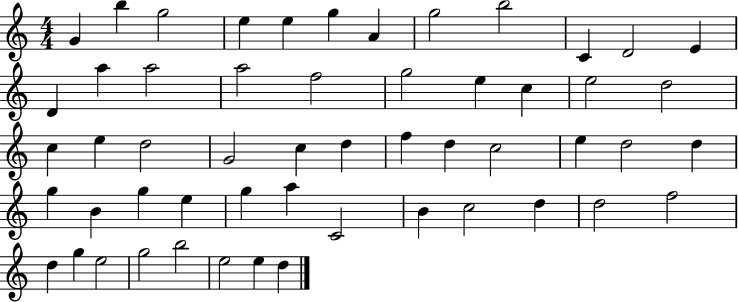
G4/q B5/q G5/h E5/q E5/q G5/q A4/q G5/h B5/h C4/q D4/h E4/q D4/q A5/q A5/h A5/h F5/h G5/h E5/q C5/q E5/h D5/h C5/q E5/q D5/h G4/h C5/q D5/q F5/q D5/q C5/h E5/q D5/h D5/q G5/q B4/q G5/q E5/q G5/q A5/q C4/h B4/q C5/h D5/q D5/h F5/h D5/q G5/q E5/h G5/h B5/h E5/h E5/q D5/q